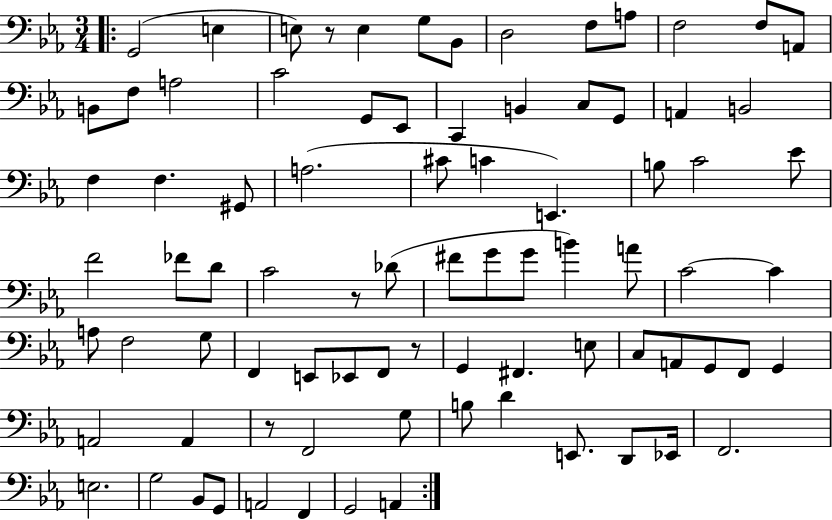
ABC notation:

X:1
T:
M:3/4
L:1/8
K:Eb clef=bass
|: (G,,4 =E,2 | =E,) z =E,2 G, B,, | D,4 F, =A, | F,4 F, =A,, |
=B,, F, =A,4 | C4 G,, E,, | C,,2 =B,,2 C, G,, | =A,,2 =B,,4 |
F,2 F,3 ^G,, | (=A,6 | ^C =C2 =E,,3) | =B, C4 E |
F4 _F D | C4 z (_D | ^F G G =B2) =A | C4- C2 |
=A, F,4 G, | F,,2 =E,, _E,, F,, z | G,,2 ^F,,3 =E, | C, =A,, G,, F,, G,,2 |
=A,,4 =A,,2 | z F,,4 G, | =B, D2 =E,,3/2 D,, _E,,/2 | F,,6 |
=E,6 | G,4 B,, G,, | =A,,4 F,,2 | G,,4 =A,,2 :|